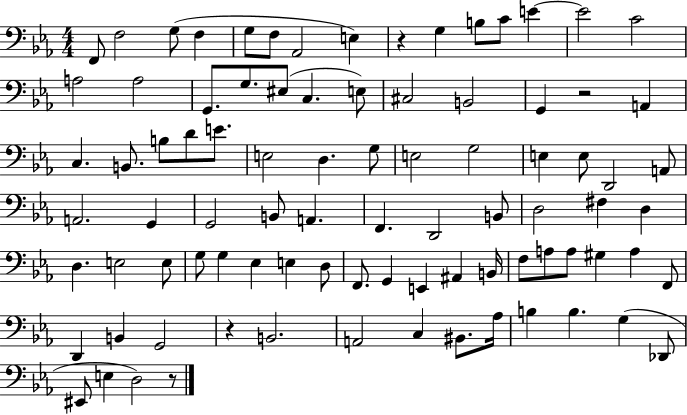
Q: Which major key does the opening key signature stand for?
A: Eb major